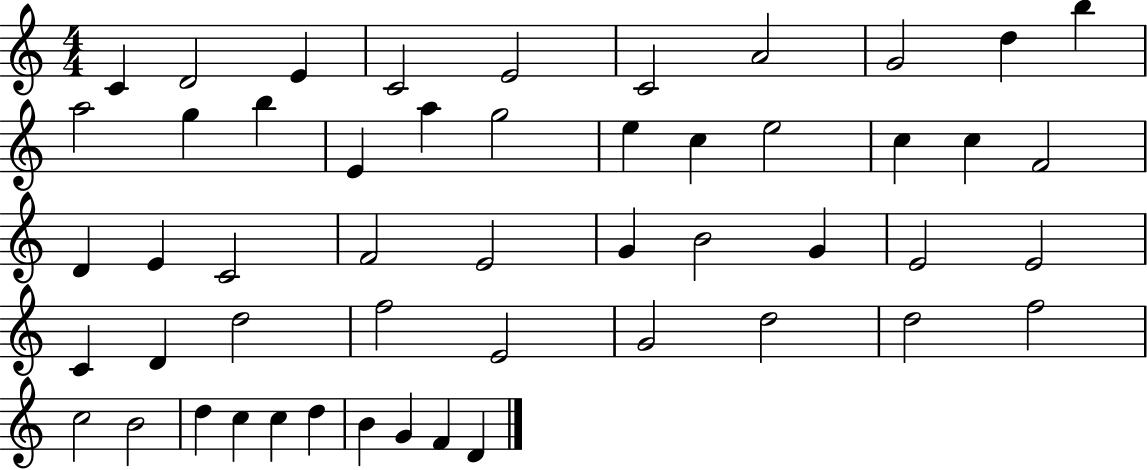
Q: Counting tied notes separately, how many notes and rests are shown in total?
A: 51